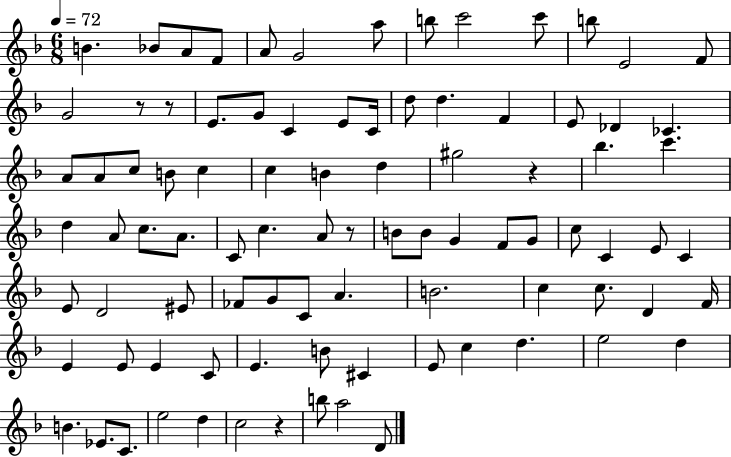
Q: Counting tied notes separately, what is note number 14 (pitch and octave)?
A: G4